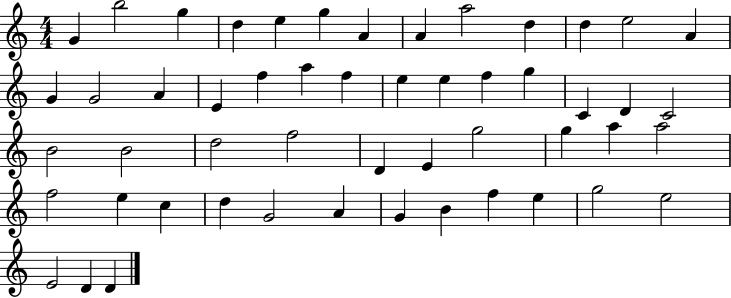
{
  \clef treble
  \numericTimeSignature
  \time 4/4
  \key c \major
  g'4 b''2 g''4 | d''4 e''4 g''4 a'4 | a'4 a''2 d''4 | d''4 e''2 a'4 | \break g'4 g'2 a'4 | e'4 f''4 a''4 f''4 | e''4 e''4 f''4 g''4 | c'4 d'4 c'2 | \break b'2 b'2 | d''2 f''2 | d'4 e'4 g''2 | g''4 a''4 a''2 | \break f''2 e''4 c''4 | d''4 g'2 a'4 | g'4 b'4 f''4 e''4 | g''2 e''2 | \break e'2 d'4 d'4 | \bar "|."
}